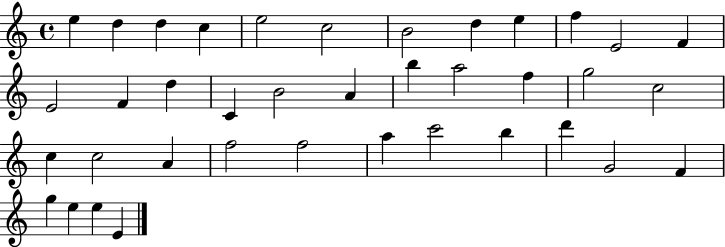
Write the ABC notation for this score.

X:1
T:
M:C
L:1/8
K:C
e2 d2 d2 c2 | e4 c4 | B4 d2 e2 | f2 E4 F2 |
E4 F2 d2 | C2 B4 A2 | b2 a4 f2 | g4 c4 |
c2 c4 A2 | f4 f4 | a2 c'4 b2 | d'2 G4 F2 |
g2 e2 e2 E2 |]